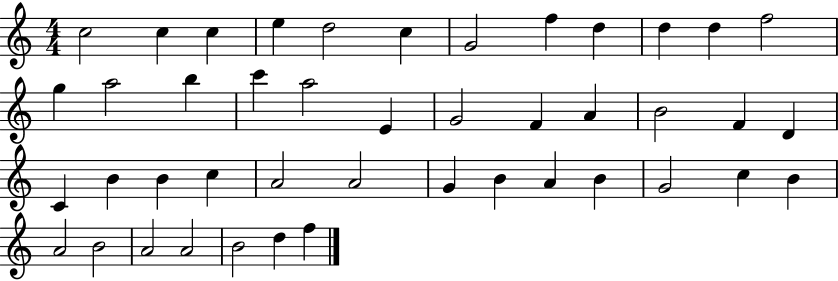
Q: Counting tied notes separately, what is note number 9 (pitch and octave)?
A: D5